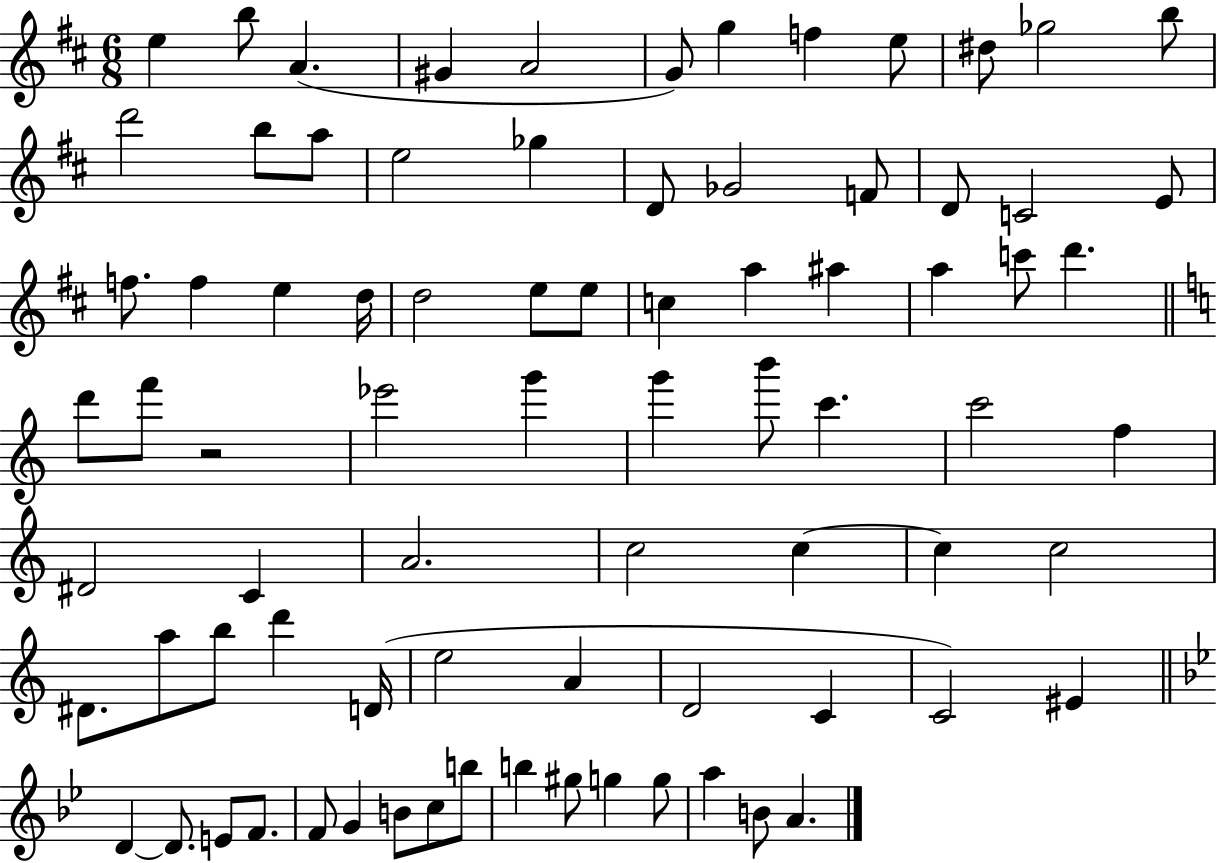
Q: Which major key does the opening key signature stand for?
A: D major